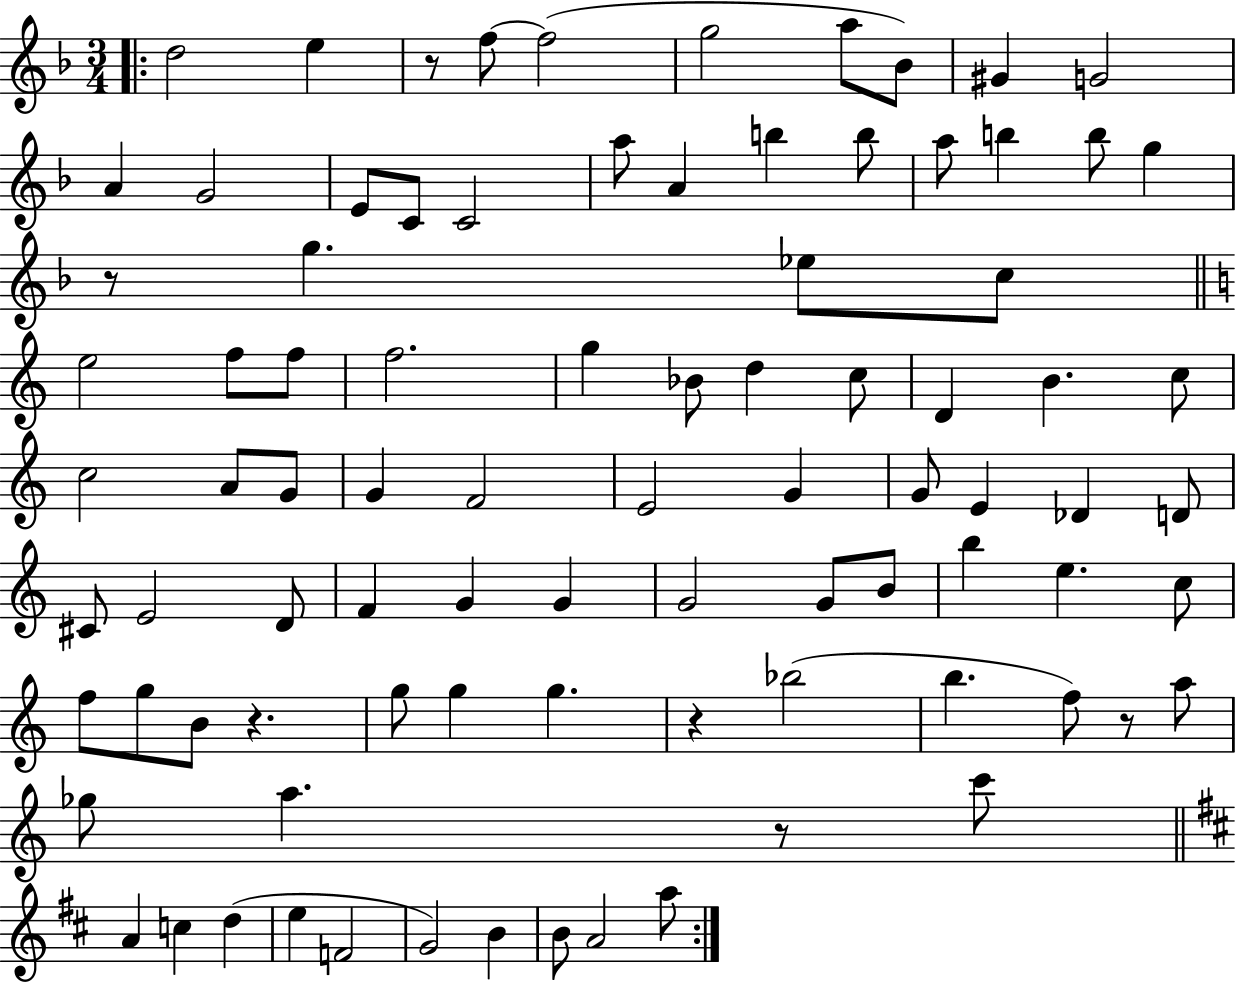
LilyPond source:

{
  \clef treble
  \numericTimeSignature
  \time 3/4
  \key f \major
  \repeat volta 2 { \bar ".|:" d''2 e''4 | r8 f''8~ f''2( | g''2 a''8 bes'8) | gis'4 g'2 | \break a'4 g'2 | e'8 c'8 c'2 | a''8 a'4 b''4 b''8 | a''8 b''4 b''8 g''4 | \break r8 g''4. ees''8 c''8 | \bar "||" \break \key c \major e''2 f''8 f''8 | f''2. | g''4 bes'8 d''4 c''8 | d'4 b'4. c''8 | \break c''2 a'8 g'8 | g'4 f'2 | e'2 g'4 | g'8 e'4 des'4 d'8 | \break cis'8 e'2 d'8 | f'4 g'4 g'4 | g'2 g'8 b'8 | b''4 e''4. c''8 | \break f''8 g''8 b'8 r4. | g''8 g''4 g''4. | r4 bes''2( | b''4. f''8) r8 a''8 | \break ges''8 a''4. r8 c'''8 | \bar "||" \break \key d \major a'4 c''4 d''4( | e''4 f'2 | g'2) b'4 | b'8 a'2 a''8 | \break }
}